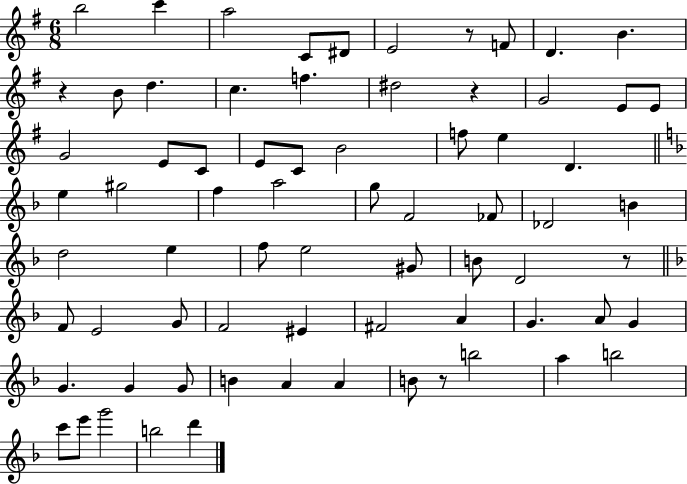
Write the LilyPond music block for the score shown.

{
  \clef treble
  \numericTimeSignature
  \time 6/8
  \key g \major
  b''2 c'''4 | a''2 c'8 dis'8 | e'2 r8 f'8 | d'4. b'4. | \break r4 b'8 d''4. | c''4. f''4. | dis''2 r4 | g'2 e'8 e'8 | \break g'2 e'8 c'8 | e'8 c'8 b'2 | f''8 e''4 d'4. | \bar "||" \break \key f \major e''4 gis''2 | f''4 a''2 | g''8 f'2 fes'8 | des'2 b'4 | \break d''2 e''4 | f''8 e''2 gis'8 | b'8 d'2 r8 | \bar "||" \break \key f \major f'8 e'2 g'8 | f'2 eis'4 | fis'2 a'4 | g'4. a'8 g'4 | \break g'4. g'4 g'8 | b'4 a'4 a'4 | b'8 r8 b''2 | a''4 b''2 | \break c'''8 e'''8 g'''2 | b''2 d'''4 | \bar "|."
}